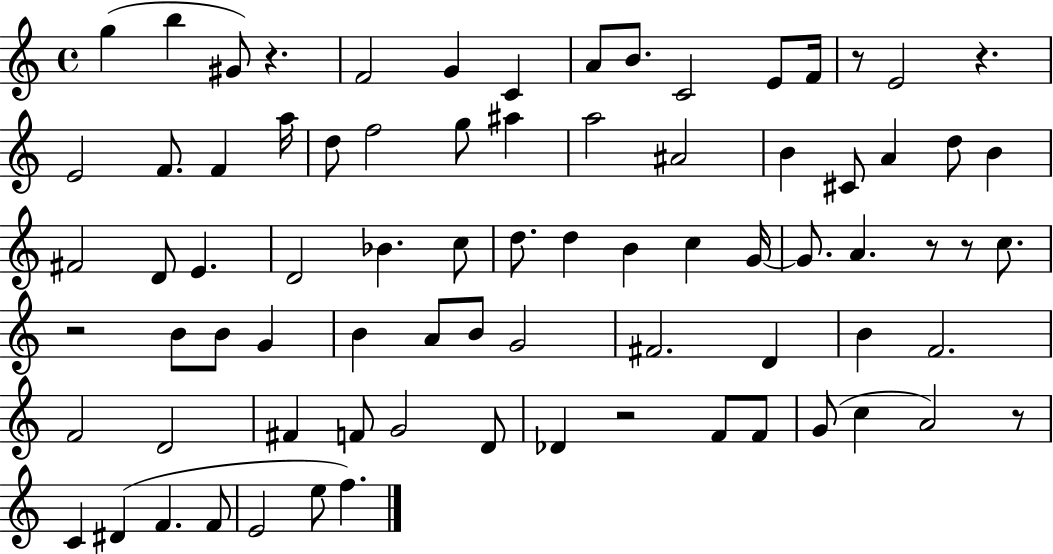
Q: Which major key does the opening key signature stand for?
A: C major